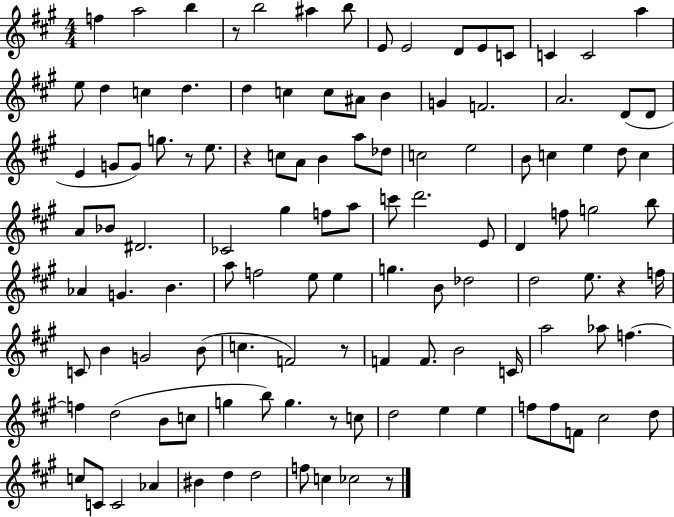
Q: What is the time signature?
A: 4/4